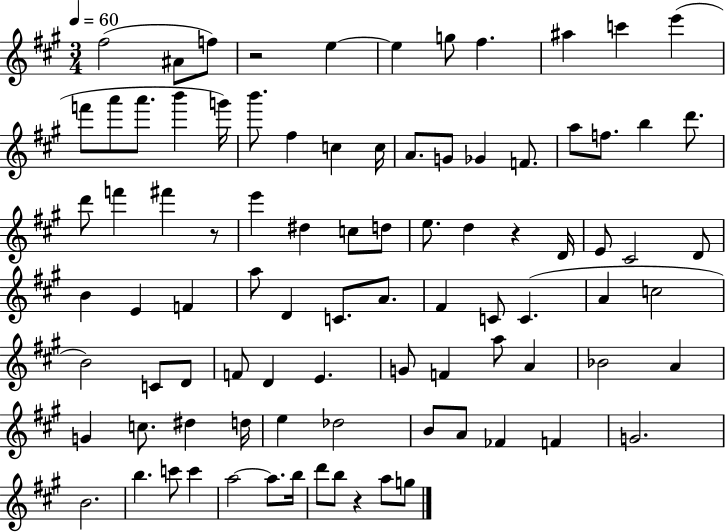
{
  \clef treble
  \numericTimeSignature
  \time 3/4
  \key a \major
  \tempo 4 = 60
  fis''2( ais'8 f''8) | r2 e''4~ | e''4 g''8 fis''4. | ais''4 c'''4 e'''4( | \break f'''8 a'''8 a'''8. b'''4 g'''16) | b'''8. fis''4 c''4 c''16 | a'8. g'8 ges'4 f'8. | a''8 f''8. b''4 d'''8. | \break d'''8 f'''4 fis'''4 r8 | e'''4 dis''4 c''8 d''8 | e''8. d''4 r4 d'16 | e'8 cis'2 d'8 | \break b'4 e'4 f'4 | a''8 d'4 c'8. a'8. | fis'4 c'8 c'4.( | a'4 c''2 | \break b'2) c'8 d'8 | f'8 d'4 e'4. | g'8 f'4 a''8 a'4 | bes'2 a'4 | \break g'4 c''8. dis''4 d''16 | e''4 des''2 | b'8 a'8 fes'4 f'4 | g'2. | \break b'2. | b''4. c'''8 c'''4 | a''2~ a''8. b''16 | d'''8 b''8 r4 a''8 g''8 | \break \bar "|."
}